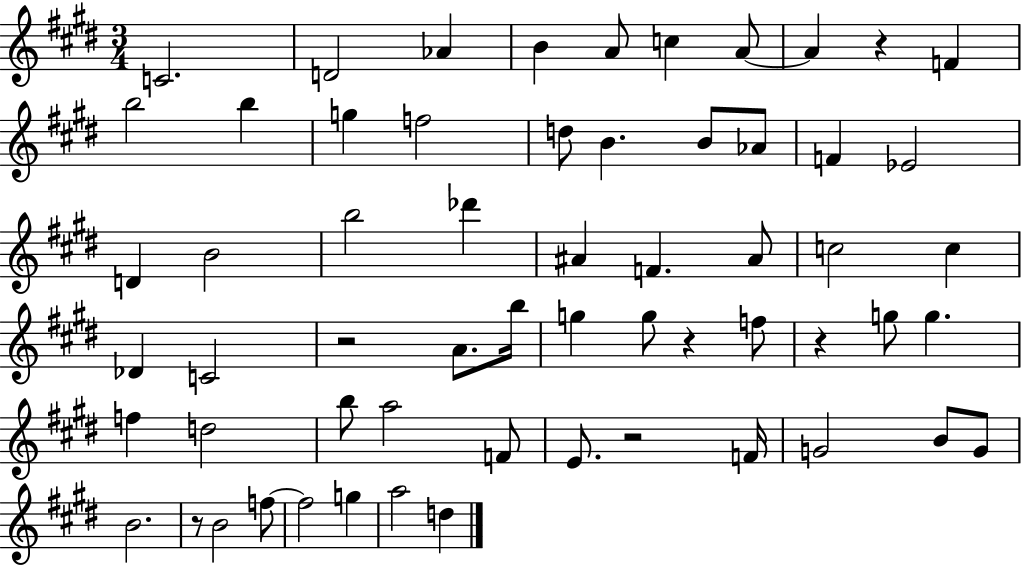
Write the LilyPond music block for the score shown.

{
  \clef treble
  \numericTimeSignature
  \time 3/4
  \key e \major
  c'2. | d'2 aes'4 | b'4 a'8 c''4 a'8~ | a'4 r4 f'4 | \break b''2 b''4 | g''4 f''2 | d''8 b'4. b'8 aes'8 | f'4 ees'2 | \break d'4 b'2 | b''2 des'''4 | ais'4 f'4. ais'8 | c''2 c''4 | \break des'4 c'2 | r2 a'8. b''16 | g''4 g''8 r4 f''8 | r4 g''8 g''4. | \break f''4 d''2 | b''8 a''2 f'8 | e'8. r2 f'16 | g'2 b'8 g'8 | \break b'2. | r8 b'2 f''8~ | f''2 g''4 | a''2 d''4 | \break \bar "|."
}